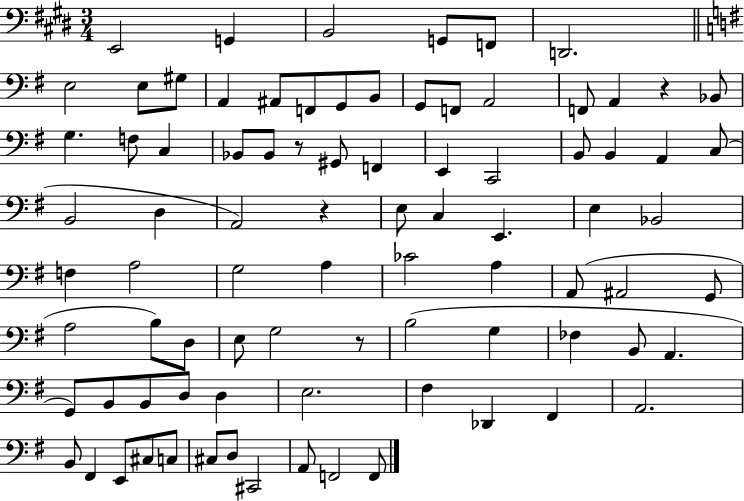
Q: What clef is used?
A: bass